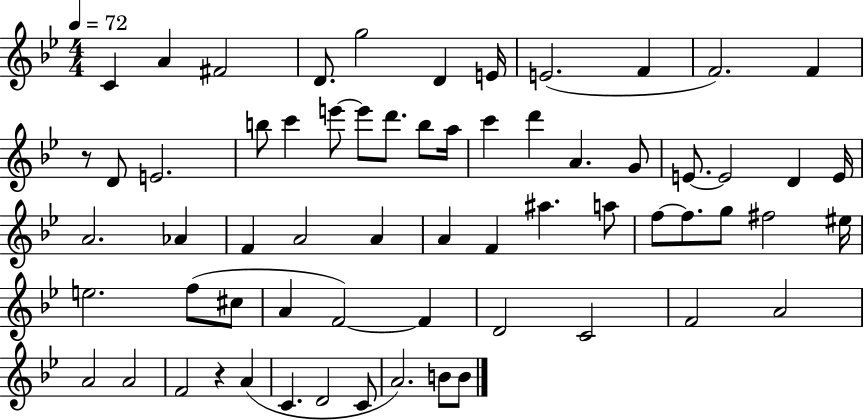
{
  \clef treble
  \numericTimeSignature
  \time 4/4
  \key bes \major
  \tempo 4 = 72
  c'4 a'4 fis'2 | d'8. g''2 d'4 e'16 | e'2.( f'4 | f'2.) f'4 | \break r8 d'8 e'2. | b''8 c'''4 e'''8~ e'''8 d'''8. b''8 a''16 | c'''4 d'''4 a'4. g'8 | e'8.~ e'2 d'4 e'16 | \break a'2. aes'4 | f'4 a'2 a'4 | a'4 f'4 ais''4. a''8 | f''8~ f''8. g''8 fis''2 eis''16 | \break e''2. f''8( cis''8 | a'4 f'2~) f'4 | d'2 c'2 | f'2 a'2 | \break a'2 a'2 | f'2 r4 a'4( | c'4. d'2 c'8 | a'2.) b'8 b'8 | \break \bar "|."
}